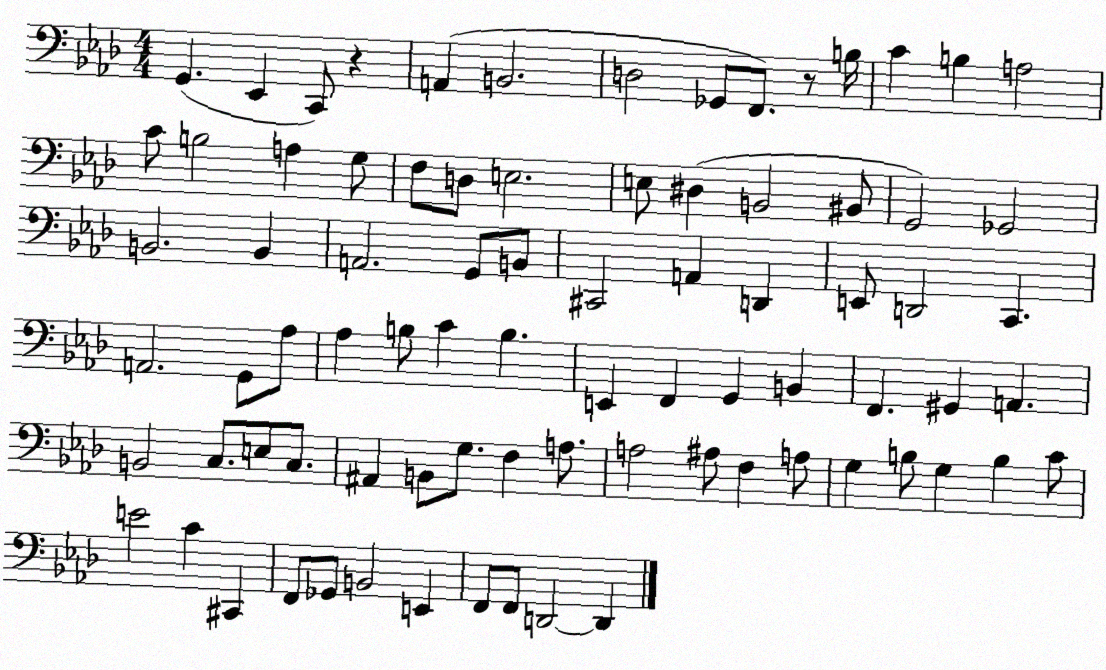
X:1
T:
M:4/4
L:1/8
K:Ab clef=bass
(G,,3 E,,2 C,,) z2 | (=A,,2 =B,,6 | =D,4 _G,, F,,3/2) z =B,/2 | C2 =B,2 =A,4 |
C =B,4 =A,2 G, | F, =D, =E,6 | =E, (^D,2 =B,,4 ^B,, | G,,4) _G,,4 |
=B,,6 =B,,2 | =A,,6 G,, =B,, | ^C,,4 =A,,2 =D,,2 | =E,, =D,,4 C,,3 |
=A,,6 G,, _A, | A,2 =B, C2 =B,3 | =E,,2 F,,2 G,,2 =B,,2 | F,,3 ^G,,2 =A,,3 |
=B,,4 C,3/2 =E, C,3/2 | ^A,,2 =B,, G,3/2 F,2 =A,3/2 | =A,4 ^A, F,2 =A, | G,2 =B, G,2 =B,2 C |
=E4 C2 ^C,,2 | F,, _G,, =B,,4 =E,,2 | F,, F,, =D,,4- =D,,2 |]